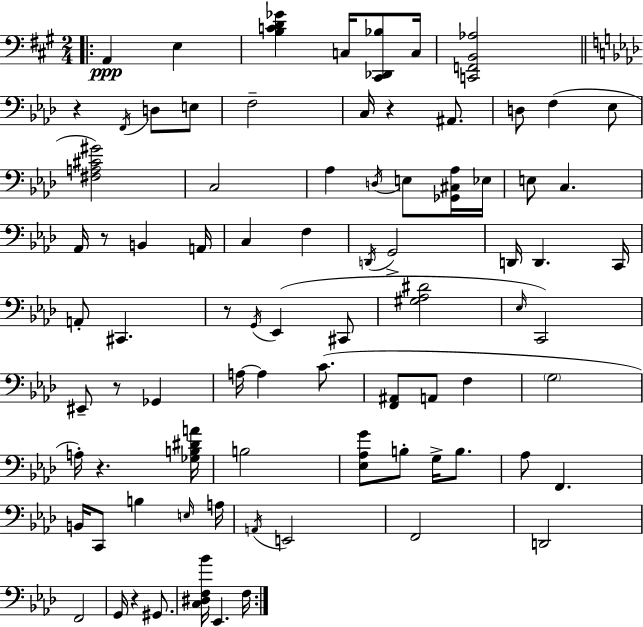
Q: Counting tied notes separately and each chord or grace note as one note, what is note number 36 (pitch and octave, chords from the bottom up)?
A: A2